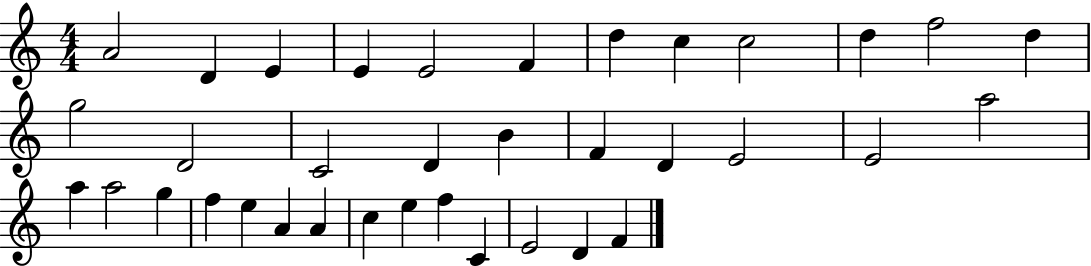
X:1
T:
M:4/4
L:1/8
K:C
A4 D2 E2 | E2 E4 F2 | d2 c2 c4 | d2 f4 d2 |
g4 D4 | C4 D2 B2 | F2 D2 E4 | E4 a4 |
a2 a4 g2 | f2 e2 A2 A2 | c2 e2 f2 C2 | E4 D2 F2 |]